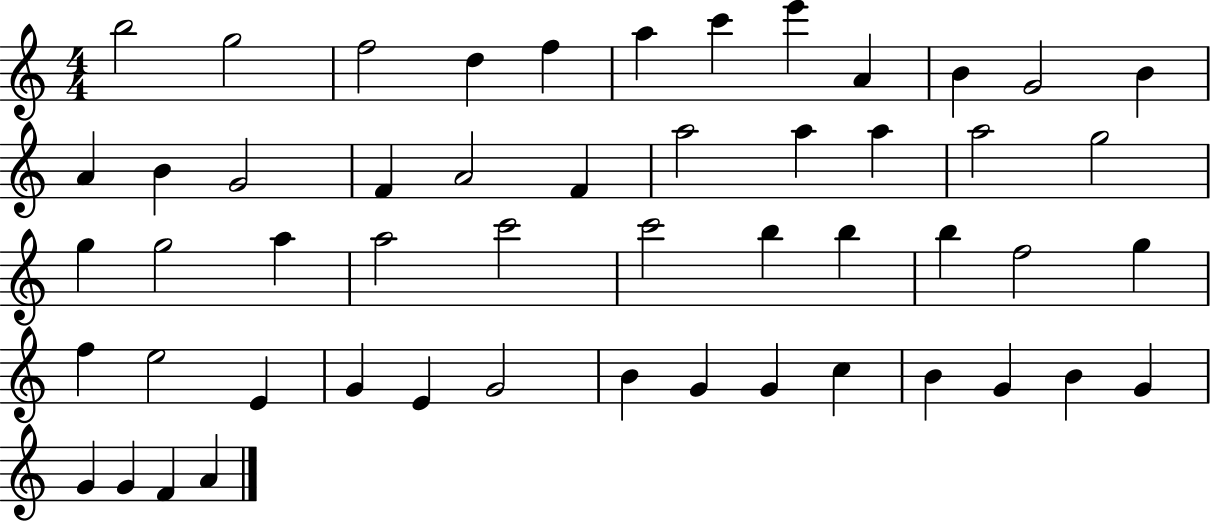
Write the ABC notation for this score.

X:1
T:
M:4/4
L:1/8
K:C
b4 g4 | f4 d2 f2 | a2 c'2 e'2 A2 | B2 G4 B2 |
A2 B2 G4 | F2 A4 F2 | a4 a2 a2 | a4 g4 |
g2 g4 a2 | a4 c'4 | c'4 b2 b2 | b2 f4 g2 |
f2 e4 E2 | G2 E2 G4 | B2 G2 G2 c2 | B2 G2 B2 G2 |
G2 G2 F2 A2 |]